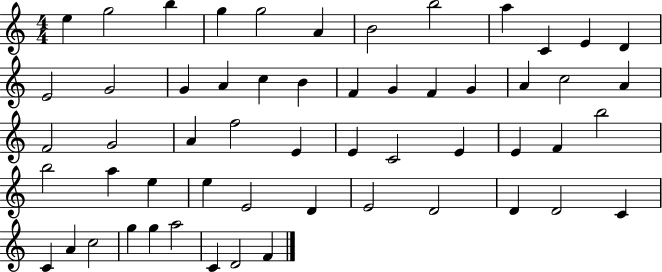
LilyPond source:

{
  \clef treble
  \numericTimeSignature
  \time 4/4
  \key c \major
  e''4 g''2 b''4 | g''4 g''2 a'4 | b'2 b''2 | a''4 c'4 e'4 d'4 | \break e'2 g'2 | g'4 a'4 c''4 b'4 | f'4 g'4 f'4 g'4 | a'4 c''2 a'4 | \break f'2 g'2 | a'4 f''2 e'4 | e'4 c'2 e'4 | e'4 f'4 b''2 | \break b''2 a''4 e''4 | e''4 e'2 d'4 | e'2 d'2 | d'4 d'2 c'4 | \break c'4 a'4 c''2 | g''4 g''4 a''2 | c'4 d'2 f'4 | \bar "|."
}